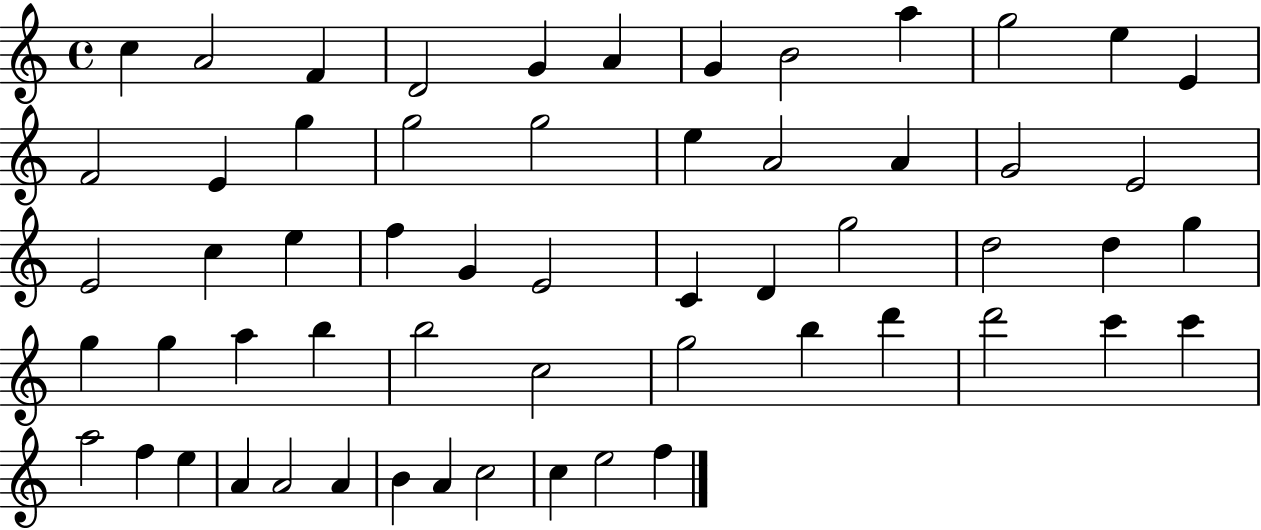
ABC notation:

X:1
T:
M:C
L:1/8
K:C
c2 A4 F2 | D4 G2 A2 | G2 B4 a2 | g4 e2 E2 |
F4 E2 g2 | g4 g4 | e2 A4 A2 | G4 E4 |
E4 c2 e2 | f2 G2 E4 | C2 D2 g4 | d4 d2 g2 |
g2 g2 a2 b2 | b4 c4 | g4 b2 d'2 | d'4 c'2 c'2 |
a4 f2 e2 | A2 A4 A2 | B2 A2 c4 | c2 e4 f2 |]